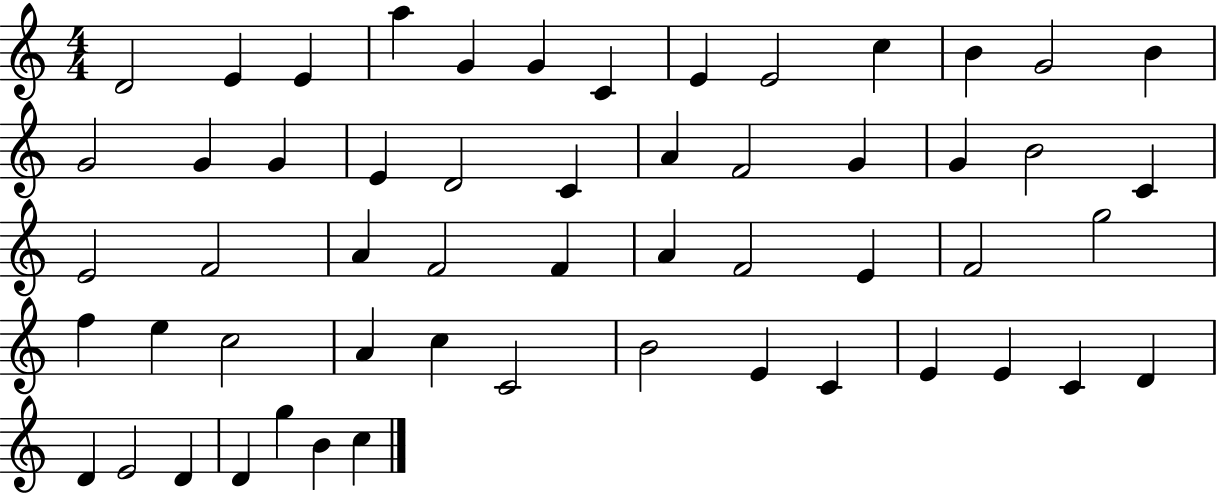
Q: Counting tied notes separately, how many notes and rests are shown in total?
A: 55